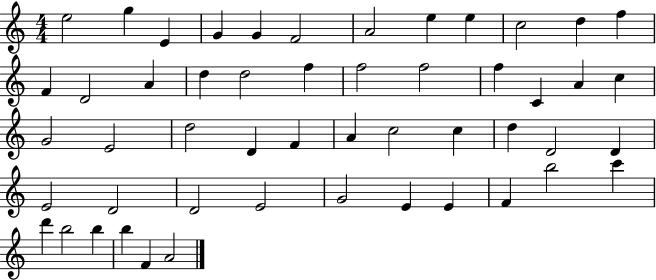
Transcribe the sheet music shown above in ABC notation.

X:1
T:
M:4/4
L:1/8
K:C
e4 g2 E2 | G2 G2 F4 | A4 e2 e2 | c4 d2 f2 |
F2 D4 A2 | d2 d4 f2 | f4 f4 | f2 C2 A2 c2 |
G4 E4 | d4 D2 F2 | A2 c4 c2 | d2 D4 D2 |
E4 D4 | D4 E4 | G4 E2 E2 | F2 b4 c'2 |
d'2 b4 b2 | b2 F2 A4 |]